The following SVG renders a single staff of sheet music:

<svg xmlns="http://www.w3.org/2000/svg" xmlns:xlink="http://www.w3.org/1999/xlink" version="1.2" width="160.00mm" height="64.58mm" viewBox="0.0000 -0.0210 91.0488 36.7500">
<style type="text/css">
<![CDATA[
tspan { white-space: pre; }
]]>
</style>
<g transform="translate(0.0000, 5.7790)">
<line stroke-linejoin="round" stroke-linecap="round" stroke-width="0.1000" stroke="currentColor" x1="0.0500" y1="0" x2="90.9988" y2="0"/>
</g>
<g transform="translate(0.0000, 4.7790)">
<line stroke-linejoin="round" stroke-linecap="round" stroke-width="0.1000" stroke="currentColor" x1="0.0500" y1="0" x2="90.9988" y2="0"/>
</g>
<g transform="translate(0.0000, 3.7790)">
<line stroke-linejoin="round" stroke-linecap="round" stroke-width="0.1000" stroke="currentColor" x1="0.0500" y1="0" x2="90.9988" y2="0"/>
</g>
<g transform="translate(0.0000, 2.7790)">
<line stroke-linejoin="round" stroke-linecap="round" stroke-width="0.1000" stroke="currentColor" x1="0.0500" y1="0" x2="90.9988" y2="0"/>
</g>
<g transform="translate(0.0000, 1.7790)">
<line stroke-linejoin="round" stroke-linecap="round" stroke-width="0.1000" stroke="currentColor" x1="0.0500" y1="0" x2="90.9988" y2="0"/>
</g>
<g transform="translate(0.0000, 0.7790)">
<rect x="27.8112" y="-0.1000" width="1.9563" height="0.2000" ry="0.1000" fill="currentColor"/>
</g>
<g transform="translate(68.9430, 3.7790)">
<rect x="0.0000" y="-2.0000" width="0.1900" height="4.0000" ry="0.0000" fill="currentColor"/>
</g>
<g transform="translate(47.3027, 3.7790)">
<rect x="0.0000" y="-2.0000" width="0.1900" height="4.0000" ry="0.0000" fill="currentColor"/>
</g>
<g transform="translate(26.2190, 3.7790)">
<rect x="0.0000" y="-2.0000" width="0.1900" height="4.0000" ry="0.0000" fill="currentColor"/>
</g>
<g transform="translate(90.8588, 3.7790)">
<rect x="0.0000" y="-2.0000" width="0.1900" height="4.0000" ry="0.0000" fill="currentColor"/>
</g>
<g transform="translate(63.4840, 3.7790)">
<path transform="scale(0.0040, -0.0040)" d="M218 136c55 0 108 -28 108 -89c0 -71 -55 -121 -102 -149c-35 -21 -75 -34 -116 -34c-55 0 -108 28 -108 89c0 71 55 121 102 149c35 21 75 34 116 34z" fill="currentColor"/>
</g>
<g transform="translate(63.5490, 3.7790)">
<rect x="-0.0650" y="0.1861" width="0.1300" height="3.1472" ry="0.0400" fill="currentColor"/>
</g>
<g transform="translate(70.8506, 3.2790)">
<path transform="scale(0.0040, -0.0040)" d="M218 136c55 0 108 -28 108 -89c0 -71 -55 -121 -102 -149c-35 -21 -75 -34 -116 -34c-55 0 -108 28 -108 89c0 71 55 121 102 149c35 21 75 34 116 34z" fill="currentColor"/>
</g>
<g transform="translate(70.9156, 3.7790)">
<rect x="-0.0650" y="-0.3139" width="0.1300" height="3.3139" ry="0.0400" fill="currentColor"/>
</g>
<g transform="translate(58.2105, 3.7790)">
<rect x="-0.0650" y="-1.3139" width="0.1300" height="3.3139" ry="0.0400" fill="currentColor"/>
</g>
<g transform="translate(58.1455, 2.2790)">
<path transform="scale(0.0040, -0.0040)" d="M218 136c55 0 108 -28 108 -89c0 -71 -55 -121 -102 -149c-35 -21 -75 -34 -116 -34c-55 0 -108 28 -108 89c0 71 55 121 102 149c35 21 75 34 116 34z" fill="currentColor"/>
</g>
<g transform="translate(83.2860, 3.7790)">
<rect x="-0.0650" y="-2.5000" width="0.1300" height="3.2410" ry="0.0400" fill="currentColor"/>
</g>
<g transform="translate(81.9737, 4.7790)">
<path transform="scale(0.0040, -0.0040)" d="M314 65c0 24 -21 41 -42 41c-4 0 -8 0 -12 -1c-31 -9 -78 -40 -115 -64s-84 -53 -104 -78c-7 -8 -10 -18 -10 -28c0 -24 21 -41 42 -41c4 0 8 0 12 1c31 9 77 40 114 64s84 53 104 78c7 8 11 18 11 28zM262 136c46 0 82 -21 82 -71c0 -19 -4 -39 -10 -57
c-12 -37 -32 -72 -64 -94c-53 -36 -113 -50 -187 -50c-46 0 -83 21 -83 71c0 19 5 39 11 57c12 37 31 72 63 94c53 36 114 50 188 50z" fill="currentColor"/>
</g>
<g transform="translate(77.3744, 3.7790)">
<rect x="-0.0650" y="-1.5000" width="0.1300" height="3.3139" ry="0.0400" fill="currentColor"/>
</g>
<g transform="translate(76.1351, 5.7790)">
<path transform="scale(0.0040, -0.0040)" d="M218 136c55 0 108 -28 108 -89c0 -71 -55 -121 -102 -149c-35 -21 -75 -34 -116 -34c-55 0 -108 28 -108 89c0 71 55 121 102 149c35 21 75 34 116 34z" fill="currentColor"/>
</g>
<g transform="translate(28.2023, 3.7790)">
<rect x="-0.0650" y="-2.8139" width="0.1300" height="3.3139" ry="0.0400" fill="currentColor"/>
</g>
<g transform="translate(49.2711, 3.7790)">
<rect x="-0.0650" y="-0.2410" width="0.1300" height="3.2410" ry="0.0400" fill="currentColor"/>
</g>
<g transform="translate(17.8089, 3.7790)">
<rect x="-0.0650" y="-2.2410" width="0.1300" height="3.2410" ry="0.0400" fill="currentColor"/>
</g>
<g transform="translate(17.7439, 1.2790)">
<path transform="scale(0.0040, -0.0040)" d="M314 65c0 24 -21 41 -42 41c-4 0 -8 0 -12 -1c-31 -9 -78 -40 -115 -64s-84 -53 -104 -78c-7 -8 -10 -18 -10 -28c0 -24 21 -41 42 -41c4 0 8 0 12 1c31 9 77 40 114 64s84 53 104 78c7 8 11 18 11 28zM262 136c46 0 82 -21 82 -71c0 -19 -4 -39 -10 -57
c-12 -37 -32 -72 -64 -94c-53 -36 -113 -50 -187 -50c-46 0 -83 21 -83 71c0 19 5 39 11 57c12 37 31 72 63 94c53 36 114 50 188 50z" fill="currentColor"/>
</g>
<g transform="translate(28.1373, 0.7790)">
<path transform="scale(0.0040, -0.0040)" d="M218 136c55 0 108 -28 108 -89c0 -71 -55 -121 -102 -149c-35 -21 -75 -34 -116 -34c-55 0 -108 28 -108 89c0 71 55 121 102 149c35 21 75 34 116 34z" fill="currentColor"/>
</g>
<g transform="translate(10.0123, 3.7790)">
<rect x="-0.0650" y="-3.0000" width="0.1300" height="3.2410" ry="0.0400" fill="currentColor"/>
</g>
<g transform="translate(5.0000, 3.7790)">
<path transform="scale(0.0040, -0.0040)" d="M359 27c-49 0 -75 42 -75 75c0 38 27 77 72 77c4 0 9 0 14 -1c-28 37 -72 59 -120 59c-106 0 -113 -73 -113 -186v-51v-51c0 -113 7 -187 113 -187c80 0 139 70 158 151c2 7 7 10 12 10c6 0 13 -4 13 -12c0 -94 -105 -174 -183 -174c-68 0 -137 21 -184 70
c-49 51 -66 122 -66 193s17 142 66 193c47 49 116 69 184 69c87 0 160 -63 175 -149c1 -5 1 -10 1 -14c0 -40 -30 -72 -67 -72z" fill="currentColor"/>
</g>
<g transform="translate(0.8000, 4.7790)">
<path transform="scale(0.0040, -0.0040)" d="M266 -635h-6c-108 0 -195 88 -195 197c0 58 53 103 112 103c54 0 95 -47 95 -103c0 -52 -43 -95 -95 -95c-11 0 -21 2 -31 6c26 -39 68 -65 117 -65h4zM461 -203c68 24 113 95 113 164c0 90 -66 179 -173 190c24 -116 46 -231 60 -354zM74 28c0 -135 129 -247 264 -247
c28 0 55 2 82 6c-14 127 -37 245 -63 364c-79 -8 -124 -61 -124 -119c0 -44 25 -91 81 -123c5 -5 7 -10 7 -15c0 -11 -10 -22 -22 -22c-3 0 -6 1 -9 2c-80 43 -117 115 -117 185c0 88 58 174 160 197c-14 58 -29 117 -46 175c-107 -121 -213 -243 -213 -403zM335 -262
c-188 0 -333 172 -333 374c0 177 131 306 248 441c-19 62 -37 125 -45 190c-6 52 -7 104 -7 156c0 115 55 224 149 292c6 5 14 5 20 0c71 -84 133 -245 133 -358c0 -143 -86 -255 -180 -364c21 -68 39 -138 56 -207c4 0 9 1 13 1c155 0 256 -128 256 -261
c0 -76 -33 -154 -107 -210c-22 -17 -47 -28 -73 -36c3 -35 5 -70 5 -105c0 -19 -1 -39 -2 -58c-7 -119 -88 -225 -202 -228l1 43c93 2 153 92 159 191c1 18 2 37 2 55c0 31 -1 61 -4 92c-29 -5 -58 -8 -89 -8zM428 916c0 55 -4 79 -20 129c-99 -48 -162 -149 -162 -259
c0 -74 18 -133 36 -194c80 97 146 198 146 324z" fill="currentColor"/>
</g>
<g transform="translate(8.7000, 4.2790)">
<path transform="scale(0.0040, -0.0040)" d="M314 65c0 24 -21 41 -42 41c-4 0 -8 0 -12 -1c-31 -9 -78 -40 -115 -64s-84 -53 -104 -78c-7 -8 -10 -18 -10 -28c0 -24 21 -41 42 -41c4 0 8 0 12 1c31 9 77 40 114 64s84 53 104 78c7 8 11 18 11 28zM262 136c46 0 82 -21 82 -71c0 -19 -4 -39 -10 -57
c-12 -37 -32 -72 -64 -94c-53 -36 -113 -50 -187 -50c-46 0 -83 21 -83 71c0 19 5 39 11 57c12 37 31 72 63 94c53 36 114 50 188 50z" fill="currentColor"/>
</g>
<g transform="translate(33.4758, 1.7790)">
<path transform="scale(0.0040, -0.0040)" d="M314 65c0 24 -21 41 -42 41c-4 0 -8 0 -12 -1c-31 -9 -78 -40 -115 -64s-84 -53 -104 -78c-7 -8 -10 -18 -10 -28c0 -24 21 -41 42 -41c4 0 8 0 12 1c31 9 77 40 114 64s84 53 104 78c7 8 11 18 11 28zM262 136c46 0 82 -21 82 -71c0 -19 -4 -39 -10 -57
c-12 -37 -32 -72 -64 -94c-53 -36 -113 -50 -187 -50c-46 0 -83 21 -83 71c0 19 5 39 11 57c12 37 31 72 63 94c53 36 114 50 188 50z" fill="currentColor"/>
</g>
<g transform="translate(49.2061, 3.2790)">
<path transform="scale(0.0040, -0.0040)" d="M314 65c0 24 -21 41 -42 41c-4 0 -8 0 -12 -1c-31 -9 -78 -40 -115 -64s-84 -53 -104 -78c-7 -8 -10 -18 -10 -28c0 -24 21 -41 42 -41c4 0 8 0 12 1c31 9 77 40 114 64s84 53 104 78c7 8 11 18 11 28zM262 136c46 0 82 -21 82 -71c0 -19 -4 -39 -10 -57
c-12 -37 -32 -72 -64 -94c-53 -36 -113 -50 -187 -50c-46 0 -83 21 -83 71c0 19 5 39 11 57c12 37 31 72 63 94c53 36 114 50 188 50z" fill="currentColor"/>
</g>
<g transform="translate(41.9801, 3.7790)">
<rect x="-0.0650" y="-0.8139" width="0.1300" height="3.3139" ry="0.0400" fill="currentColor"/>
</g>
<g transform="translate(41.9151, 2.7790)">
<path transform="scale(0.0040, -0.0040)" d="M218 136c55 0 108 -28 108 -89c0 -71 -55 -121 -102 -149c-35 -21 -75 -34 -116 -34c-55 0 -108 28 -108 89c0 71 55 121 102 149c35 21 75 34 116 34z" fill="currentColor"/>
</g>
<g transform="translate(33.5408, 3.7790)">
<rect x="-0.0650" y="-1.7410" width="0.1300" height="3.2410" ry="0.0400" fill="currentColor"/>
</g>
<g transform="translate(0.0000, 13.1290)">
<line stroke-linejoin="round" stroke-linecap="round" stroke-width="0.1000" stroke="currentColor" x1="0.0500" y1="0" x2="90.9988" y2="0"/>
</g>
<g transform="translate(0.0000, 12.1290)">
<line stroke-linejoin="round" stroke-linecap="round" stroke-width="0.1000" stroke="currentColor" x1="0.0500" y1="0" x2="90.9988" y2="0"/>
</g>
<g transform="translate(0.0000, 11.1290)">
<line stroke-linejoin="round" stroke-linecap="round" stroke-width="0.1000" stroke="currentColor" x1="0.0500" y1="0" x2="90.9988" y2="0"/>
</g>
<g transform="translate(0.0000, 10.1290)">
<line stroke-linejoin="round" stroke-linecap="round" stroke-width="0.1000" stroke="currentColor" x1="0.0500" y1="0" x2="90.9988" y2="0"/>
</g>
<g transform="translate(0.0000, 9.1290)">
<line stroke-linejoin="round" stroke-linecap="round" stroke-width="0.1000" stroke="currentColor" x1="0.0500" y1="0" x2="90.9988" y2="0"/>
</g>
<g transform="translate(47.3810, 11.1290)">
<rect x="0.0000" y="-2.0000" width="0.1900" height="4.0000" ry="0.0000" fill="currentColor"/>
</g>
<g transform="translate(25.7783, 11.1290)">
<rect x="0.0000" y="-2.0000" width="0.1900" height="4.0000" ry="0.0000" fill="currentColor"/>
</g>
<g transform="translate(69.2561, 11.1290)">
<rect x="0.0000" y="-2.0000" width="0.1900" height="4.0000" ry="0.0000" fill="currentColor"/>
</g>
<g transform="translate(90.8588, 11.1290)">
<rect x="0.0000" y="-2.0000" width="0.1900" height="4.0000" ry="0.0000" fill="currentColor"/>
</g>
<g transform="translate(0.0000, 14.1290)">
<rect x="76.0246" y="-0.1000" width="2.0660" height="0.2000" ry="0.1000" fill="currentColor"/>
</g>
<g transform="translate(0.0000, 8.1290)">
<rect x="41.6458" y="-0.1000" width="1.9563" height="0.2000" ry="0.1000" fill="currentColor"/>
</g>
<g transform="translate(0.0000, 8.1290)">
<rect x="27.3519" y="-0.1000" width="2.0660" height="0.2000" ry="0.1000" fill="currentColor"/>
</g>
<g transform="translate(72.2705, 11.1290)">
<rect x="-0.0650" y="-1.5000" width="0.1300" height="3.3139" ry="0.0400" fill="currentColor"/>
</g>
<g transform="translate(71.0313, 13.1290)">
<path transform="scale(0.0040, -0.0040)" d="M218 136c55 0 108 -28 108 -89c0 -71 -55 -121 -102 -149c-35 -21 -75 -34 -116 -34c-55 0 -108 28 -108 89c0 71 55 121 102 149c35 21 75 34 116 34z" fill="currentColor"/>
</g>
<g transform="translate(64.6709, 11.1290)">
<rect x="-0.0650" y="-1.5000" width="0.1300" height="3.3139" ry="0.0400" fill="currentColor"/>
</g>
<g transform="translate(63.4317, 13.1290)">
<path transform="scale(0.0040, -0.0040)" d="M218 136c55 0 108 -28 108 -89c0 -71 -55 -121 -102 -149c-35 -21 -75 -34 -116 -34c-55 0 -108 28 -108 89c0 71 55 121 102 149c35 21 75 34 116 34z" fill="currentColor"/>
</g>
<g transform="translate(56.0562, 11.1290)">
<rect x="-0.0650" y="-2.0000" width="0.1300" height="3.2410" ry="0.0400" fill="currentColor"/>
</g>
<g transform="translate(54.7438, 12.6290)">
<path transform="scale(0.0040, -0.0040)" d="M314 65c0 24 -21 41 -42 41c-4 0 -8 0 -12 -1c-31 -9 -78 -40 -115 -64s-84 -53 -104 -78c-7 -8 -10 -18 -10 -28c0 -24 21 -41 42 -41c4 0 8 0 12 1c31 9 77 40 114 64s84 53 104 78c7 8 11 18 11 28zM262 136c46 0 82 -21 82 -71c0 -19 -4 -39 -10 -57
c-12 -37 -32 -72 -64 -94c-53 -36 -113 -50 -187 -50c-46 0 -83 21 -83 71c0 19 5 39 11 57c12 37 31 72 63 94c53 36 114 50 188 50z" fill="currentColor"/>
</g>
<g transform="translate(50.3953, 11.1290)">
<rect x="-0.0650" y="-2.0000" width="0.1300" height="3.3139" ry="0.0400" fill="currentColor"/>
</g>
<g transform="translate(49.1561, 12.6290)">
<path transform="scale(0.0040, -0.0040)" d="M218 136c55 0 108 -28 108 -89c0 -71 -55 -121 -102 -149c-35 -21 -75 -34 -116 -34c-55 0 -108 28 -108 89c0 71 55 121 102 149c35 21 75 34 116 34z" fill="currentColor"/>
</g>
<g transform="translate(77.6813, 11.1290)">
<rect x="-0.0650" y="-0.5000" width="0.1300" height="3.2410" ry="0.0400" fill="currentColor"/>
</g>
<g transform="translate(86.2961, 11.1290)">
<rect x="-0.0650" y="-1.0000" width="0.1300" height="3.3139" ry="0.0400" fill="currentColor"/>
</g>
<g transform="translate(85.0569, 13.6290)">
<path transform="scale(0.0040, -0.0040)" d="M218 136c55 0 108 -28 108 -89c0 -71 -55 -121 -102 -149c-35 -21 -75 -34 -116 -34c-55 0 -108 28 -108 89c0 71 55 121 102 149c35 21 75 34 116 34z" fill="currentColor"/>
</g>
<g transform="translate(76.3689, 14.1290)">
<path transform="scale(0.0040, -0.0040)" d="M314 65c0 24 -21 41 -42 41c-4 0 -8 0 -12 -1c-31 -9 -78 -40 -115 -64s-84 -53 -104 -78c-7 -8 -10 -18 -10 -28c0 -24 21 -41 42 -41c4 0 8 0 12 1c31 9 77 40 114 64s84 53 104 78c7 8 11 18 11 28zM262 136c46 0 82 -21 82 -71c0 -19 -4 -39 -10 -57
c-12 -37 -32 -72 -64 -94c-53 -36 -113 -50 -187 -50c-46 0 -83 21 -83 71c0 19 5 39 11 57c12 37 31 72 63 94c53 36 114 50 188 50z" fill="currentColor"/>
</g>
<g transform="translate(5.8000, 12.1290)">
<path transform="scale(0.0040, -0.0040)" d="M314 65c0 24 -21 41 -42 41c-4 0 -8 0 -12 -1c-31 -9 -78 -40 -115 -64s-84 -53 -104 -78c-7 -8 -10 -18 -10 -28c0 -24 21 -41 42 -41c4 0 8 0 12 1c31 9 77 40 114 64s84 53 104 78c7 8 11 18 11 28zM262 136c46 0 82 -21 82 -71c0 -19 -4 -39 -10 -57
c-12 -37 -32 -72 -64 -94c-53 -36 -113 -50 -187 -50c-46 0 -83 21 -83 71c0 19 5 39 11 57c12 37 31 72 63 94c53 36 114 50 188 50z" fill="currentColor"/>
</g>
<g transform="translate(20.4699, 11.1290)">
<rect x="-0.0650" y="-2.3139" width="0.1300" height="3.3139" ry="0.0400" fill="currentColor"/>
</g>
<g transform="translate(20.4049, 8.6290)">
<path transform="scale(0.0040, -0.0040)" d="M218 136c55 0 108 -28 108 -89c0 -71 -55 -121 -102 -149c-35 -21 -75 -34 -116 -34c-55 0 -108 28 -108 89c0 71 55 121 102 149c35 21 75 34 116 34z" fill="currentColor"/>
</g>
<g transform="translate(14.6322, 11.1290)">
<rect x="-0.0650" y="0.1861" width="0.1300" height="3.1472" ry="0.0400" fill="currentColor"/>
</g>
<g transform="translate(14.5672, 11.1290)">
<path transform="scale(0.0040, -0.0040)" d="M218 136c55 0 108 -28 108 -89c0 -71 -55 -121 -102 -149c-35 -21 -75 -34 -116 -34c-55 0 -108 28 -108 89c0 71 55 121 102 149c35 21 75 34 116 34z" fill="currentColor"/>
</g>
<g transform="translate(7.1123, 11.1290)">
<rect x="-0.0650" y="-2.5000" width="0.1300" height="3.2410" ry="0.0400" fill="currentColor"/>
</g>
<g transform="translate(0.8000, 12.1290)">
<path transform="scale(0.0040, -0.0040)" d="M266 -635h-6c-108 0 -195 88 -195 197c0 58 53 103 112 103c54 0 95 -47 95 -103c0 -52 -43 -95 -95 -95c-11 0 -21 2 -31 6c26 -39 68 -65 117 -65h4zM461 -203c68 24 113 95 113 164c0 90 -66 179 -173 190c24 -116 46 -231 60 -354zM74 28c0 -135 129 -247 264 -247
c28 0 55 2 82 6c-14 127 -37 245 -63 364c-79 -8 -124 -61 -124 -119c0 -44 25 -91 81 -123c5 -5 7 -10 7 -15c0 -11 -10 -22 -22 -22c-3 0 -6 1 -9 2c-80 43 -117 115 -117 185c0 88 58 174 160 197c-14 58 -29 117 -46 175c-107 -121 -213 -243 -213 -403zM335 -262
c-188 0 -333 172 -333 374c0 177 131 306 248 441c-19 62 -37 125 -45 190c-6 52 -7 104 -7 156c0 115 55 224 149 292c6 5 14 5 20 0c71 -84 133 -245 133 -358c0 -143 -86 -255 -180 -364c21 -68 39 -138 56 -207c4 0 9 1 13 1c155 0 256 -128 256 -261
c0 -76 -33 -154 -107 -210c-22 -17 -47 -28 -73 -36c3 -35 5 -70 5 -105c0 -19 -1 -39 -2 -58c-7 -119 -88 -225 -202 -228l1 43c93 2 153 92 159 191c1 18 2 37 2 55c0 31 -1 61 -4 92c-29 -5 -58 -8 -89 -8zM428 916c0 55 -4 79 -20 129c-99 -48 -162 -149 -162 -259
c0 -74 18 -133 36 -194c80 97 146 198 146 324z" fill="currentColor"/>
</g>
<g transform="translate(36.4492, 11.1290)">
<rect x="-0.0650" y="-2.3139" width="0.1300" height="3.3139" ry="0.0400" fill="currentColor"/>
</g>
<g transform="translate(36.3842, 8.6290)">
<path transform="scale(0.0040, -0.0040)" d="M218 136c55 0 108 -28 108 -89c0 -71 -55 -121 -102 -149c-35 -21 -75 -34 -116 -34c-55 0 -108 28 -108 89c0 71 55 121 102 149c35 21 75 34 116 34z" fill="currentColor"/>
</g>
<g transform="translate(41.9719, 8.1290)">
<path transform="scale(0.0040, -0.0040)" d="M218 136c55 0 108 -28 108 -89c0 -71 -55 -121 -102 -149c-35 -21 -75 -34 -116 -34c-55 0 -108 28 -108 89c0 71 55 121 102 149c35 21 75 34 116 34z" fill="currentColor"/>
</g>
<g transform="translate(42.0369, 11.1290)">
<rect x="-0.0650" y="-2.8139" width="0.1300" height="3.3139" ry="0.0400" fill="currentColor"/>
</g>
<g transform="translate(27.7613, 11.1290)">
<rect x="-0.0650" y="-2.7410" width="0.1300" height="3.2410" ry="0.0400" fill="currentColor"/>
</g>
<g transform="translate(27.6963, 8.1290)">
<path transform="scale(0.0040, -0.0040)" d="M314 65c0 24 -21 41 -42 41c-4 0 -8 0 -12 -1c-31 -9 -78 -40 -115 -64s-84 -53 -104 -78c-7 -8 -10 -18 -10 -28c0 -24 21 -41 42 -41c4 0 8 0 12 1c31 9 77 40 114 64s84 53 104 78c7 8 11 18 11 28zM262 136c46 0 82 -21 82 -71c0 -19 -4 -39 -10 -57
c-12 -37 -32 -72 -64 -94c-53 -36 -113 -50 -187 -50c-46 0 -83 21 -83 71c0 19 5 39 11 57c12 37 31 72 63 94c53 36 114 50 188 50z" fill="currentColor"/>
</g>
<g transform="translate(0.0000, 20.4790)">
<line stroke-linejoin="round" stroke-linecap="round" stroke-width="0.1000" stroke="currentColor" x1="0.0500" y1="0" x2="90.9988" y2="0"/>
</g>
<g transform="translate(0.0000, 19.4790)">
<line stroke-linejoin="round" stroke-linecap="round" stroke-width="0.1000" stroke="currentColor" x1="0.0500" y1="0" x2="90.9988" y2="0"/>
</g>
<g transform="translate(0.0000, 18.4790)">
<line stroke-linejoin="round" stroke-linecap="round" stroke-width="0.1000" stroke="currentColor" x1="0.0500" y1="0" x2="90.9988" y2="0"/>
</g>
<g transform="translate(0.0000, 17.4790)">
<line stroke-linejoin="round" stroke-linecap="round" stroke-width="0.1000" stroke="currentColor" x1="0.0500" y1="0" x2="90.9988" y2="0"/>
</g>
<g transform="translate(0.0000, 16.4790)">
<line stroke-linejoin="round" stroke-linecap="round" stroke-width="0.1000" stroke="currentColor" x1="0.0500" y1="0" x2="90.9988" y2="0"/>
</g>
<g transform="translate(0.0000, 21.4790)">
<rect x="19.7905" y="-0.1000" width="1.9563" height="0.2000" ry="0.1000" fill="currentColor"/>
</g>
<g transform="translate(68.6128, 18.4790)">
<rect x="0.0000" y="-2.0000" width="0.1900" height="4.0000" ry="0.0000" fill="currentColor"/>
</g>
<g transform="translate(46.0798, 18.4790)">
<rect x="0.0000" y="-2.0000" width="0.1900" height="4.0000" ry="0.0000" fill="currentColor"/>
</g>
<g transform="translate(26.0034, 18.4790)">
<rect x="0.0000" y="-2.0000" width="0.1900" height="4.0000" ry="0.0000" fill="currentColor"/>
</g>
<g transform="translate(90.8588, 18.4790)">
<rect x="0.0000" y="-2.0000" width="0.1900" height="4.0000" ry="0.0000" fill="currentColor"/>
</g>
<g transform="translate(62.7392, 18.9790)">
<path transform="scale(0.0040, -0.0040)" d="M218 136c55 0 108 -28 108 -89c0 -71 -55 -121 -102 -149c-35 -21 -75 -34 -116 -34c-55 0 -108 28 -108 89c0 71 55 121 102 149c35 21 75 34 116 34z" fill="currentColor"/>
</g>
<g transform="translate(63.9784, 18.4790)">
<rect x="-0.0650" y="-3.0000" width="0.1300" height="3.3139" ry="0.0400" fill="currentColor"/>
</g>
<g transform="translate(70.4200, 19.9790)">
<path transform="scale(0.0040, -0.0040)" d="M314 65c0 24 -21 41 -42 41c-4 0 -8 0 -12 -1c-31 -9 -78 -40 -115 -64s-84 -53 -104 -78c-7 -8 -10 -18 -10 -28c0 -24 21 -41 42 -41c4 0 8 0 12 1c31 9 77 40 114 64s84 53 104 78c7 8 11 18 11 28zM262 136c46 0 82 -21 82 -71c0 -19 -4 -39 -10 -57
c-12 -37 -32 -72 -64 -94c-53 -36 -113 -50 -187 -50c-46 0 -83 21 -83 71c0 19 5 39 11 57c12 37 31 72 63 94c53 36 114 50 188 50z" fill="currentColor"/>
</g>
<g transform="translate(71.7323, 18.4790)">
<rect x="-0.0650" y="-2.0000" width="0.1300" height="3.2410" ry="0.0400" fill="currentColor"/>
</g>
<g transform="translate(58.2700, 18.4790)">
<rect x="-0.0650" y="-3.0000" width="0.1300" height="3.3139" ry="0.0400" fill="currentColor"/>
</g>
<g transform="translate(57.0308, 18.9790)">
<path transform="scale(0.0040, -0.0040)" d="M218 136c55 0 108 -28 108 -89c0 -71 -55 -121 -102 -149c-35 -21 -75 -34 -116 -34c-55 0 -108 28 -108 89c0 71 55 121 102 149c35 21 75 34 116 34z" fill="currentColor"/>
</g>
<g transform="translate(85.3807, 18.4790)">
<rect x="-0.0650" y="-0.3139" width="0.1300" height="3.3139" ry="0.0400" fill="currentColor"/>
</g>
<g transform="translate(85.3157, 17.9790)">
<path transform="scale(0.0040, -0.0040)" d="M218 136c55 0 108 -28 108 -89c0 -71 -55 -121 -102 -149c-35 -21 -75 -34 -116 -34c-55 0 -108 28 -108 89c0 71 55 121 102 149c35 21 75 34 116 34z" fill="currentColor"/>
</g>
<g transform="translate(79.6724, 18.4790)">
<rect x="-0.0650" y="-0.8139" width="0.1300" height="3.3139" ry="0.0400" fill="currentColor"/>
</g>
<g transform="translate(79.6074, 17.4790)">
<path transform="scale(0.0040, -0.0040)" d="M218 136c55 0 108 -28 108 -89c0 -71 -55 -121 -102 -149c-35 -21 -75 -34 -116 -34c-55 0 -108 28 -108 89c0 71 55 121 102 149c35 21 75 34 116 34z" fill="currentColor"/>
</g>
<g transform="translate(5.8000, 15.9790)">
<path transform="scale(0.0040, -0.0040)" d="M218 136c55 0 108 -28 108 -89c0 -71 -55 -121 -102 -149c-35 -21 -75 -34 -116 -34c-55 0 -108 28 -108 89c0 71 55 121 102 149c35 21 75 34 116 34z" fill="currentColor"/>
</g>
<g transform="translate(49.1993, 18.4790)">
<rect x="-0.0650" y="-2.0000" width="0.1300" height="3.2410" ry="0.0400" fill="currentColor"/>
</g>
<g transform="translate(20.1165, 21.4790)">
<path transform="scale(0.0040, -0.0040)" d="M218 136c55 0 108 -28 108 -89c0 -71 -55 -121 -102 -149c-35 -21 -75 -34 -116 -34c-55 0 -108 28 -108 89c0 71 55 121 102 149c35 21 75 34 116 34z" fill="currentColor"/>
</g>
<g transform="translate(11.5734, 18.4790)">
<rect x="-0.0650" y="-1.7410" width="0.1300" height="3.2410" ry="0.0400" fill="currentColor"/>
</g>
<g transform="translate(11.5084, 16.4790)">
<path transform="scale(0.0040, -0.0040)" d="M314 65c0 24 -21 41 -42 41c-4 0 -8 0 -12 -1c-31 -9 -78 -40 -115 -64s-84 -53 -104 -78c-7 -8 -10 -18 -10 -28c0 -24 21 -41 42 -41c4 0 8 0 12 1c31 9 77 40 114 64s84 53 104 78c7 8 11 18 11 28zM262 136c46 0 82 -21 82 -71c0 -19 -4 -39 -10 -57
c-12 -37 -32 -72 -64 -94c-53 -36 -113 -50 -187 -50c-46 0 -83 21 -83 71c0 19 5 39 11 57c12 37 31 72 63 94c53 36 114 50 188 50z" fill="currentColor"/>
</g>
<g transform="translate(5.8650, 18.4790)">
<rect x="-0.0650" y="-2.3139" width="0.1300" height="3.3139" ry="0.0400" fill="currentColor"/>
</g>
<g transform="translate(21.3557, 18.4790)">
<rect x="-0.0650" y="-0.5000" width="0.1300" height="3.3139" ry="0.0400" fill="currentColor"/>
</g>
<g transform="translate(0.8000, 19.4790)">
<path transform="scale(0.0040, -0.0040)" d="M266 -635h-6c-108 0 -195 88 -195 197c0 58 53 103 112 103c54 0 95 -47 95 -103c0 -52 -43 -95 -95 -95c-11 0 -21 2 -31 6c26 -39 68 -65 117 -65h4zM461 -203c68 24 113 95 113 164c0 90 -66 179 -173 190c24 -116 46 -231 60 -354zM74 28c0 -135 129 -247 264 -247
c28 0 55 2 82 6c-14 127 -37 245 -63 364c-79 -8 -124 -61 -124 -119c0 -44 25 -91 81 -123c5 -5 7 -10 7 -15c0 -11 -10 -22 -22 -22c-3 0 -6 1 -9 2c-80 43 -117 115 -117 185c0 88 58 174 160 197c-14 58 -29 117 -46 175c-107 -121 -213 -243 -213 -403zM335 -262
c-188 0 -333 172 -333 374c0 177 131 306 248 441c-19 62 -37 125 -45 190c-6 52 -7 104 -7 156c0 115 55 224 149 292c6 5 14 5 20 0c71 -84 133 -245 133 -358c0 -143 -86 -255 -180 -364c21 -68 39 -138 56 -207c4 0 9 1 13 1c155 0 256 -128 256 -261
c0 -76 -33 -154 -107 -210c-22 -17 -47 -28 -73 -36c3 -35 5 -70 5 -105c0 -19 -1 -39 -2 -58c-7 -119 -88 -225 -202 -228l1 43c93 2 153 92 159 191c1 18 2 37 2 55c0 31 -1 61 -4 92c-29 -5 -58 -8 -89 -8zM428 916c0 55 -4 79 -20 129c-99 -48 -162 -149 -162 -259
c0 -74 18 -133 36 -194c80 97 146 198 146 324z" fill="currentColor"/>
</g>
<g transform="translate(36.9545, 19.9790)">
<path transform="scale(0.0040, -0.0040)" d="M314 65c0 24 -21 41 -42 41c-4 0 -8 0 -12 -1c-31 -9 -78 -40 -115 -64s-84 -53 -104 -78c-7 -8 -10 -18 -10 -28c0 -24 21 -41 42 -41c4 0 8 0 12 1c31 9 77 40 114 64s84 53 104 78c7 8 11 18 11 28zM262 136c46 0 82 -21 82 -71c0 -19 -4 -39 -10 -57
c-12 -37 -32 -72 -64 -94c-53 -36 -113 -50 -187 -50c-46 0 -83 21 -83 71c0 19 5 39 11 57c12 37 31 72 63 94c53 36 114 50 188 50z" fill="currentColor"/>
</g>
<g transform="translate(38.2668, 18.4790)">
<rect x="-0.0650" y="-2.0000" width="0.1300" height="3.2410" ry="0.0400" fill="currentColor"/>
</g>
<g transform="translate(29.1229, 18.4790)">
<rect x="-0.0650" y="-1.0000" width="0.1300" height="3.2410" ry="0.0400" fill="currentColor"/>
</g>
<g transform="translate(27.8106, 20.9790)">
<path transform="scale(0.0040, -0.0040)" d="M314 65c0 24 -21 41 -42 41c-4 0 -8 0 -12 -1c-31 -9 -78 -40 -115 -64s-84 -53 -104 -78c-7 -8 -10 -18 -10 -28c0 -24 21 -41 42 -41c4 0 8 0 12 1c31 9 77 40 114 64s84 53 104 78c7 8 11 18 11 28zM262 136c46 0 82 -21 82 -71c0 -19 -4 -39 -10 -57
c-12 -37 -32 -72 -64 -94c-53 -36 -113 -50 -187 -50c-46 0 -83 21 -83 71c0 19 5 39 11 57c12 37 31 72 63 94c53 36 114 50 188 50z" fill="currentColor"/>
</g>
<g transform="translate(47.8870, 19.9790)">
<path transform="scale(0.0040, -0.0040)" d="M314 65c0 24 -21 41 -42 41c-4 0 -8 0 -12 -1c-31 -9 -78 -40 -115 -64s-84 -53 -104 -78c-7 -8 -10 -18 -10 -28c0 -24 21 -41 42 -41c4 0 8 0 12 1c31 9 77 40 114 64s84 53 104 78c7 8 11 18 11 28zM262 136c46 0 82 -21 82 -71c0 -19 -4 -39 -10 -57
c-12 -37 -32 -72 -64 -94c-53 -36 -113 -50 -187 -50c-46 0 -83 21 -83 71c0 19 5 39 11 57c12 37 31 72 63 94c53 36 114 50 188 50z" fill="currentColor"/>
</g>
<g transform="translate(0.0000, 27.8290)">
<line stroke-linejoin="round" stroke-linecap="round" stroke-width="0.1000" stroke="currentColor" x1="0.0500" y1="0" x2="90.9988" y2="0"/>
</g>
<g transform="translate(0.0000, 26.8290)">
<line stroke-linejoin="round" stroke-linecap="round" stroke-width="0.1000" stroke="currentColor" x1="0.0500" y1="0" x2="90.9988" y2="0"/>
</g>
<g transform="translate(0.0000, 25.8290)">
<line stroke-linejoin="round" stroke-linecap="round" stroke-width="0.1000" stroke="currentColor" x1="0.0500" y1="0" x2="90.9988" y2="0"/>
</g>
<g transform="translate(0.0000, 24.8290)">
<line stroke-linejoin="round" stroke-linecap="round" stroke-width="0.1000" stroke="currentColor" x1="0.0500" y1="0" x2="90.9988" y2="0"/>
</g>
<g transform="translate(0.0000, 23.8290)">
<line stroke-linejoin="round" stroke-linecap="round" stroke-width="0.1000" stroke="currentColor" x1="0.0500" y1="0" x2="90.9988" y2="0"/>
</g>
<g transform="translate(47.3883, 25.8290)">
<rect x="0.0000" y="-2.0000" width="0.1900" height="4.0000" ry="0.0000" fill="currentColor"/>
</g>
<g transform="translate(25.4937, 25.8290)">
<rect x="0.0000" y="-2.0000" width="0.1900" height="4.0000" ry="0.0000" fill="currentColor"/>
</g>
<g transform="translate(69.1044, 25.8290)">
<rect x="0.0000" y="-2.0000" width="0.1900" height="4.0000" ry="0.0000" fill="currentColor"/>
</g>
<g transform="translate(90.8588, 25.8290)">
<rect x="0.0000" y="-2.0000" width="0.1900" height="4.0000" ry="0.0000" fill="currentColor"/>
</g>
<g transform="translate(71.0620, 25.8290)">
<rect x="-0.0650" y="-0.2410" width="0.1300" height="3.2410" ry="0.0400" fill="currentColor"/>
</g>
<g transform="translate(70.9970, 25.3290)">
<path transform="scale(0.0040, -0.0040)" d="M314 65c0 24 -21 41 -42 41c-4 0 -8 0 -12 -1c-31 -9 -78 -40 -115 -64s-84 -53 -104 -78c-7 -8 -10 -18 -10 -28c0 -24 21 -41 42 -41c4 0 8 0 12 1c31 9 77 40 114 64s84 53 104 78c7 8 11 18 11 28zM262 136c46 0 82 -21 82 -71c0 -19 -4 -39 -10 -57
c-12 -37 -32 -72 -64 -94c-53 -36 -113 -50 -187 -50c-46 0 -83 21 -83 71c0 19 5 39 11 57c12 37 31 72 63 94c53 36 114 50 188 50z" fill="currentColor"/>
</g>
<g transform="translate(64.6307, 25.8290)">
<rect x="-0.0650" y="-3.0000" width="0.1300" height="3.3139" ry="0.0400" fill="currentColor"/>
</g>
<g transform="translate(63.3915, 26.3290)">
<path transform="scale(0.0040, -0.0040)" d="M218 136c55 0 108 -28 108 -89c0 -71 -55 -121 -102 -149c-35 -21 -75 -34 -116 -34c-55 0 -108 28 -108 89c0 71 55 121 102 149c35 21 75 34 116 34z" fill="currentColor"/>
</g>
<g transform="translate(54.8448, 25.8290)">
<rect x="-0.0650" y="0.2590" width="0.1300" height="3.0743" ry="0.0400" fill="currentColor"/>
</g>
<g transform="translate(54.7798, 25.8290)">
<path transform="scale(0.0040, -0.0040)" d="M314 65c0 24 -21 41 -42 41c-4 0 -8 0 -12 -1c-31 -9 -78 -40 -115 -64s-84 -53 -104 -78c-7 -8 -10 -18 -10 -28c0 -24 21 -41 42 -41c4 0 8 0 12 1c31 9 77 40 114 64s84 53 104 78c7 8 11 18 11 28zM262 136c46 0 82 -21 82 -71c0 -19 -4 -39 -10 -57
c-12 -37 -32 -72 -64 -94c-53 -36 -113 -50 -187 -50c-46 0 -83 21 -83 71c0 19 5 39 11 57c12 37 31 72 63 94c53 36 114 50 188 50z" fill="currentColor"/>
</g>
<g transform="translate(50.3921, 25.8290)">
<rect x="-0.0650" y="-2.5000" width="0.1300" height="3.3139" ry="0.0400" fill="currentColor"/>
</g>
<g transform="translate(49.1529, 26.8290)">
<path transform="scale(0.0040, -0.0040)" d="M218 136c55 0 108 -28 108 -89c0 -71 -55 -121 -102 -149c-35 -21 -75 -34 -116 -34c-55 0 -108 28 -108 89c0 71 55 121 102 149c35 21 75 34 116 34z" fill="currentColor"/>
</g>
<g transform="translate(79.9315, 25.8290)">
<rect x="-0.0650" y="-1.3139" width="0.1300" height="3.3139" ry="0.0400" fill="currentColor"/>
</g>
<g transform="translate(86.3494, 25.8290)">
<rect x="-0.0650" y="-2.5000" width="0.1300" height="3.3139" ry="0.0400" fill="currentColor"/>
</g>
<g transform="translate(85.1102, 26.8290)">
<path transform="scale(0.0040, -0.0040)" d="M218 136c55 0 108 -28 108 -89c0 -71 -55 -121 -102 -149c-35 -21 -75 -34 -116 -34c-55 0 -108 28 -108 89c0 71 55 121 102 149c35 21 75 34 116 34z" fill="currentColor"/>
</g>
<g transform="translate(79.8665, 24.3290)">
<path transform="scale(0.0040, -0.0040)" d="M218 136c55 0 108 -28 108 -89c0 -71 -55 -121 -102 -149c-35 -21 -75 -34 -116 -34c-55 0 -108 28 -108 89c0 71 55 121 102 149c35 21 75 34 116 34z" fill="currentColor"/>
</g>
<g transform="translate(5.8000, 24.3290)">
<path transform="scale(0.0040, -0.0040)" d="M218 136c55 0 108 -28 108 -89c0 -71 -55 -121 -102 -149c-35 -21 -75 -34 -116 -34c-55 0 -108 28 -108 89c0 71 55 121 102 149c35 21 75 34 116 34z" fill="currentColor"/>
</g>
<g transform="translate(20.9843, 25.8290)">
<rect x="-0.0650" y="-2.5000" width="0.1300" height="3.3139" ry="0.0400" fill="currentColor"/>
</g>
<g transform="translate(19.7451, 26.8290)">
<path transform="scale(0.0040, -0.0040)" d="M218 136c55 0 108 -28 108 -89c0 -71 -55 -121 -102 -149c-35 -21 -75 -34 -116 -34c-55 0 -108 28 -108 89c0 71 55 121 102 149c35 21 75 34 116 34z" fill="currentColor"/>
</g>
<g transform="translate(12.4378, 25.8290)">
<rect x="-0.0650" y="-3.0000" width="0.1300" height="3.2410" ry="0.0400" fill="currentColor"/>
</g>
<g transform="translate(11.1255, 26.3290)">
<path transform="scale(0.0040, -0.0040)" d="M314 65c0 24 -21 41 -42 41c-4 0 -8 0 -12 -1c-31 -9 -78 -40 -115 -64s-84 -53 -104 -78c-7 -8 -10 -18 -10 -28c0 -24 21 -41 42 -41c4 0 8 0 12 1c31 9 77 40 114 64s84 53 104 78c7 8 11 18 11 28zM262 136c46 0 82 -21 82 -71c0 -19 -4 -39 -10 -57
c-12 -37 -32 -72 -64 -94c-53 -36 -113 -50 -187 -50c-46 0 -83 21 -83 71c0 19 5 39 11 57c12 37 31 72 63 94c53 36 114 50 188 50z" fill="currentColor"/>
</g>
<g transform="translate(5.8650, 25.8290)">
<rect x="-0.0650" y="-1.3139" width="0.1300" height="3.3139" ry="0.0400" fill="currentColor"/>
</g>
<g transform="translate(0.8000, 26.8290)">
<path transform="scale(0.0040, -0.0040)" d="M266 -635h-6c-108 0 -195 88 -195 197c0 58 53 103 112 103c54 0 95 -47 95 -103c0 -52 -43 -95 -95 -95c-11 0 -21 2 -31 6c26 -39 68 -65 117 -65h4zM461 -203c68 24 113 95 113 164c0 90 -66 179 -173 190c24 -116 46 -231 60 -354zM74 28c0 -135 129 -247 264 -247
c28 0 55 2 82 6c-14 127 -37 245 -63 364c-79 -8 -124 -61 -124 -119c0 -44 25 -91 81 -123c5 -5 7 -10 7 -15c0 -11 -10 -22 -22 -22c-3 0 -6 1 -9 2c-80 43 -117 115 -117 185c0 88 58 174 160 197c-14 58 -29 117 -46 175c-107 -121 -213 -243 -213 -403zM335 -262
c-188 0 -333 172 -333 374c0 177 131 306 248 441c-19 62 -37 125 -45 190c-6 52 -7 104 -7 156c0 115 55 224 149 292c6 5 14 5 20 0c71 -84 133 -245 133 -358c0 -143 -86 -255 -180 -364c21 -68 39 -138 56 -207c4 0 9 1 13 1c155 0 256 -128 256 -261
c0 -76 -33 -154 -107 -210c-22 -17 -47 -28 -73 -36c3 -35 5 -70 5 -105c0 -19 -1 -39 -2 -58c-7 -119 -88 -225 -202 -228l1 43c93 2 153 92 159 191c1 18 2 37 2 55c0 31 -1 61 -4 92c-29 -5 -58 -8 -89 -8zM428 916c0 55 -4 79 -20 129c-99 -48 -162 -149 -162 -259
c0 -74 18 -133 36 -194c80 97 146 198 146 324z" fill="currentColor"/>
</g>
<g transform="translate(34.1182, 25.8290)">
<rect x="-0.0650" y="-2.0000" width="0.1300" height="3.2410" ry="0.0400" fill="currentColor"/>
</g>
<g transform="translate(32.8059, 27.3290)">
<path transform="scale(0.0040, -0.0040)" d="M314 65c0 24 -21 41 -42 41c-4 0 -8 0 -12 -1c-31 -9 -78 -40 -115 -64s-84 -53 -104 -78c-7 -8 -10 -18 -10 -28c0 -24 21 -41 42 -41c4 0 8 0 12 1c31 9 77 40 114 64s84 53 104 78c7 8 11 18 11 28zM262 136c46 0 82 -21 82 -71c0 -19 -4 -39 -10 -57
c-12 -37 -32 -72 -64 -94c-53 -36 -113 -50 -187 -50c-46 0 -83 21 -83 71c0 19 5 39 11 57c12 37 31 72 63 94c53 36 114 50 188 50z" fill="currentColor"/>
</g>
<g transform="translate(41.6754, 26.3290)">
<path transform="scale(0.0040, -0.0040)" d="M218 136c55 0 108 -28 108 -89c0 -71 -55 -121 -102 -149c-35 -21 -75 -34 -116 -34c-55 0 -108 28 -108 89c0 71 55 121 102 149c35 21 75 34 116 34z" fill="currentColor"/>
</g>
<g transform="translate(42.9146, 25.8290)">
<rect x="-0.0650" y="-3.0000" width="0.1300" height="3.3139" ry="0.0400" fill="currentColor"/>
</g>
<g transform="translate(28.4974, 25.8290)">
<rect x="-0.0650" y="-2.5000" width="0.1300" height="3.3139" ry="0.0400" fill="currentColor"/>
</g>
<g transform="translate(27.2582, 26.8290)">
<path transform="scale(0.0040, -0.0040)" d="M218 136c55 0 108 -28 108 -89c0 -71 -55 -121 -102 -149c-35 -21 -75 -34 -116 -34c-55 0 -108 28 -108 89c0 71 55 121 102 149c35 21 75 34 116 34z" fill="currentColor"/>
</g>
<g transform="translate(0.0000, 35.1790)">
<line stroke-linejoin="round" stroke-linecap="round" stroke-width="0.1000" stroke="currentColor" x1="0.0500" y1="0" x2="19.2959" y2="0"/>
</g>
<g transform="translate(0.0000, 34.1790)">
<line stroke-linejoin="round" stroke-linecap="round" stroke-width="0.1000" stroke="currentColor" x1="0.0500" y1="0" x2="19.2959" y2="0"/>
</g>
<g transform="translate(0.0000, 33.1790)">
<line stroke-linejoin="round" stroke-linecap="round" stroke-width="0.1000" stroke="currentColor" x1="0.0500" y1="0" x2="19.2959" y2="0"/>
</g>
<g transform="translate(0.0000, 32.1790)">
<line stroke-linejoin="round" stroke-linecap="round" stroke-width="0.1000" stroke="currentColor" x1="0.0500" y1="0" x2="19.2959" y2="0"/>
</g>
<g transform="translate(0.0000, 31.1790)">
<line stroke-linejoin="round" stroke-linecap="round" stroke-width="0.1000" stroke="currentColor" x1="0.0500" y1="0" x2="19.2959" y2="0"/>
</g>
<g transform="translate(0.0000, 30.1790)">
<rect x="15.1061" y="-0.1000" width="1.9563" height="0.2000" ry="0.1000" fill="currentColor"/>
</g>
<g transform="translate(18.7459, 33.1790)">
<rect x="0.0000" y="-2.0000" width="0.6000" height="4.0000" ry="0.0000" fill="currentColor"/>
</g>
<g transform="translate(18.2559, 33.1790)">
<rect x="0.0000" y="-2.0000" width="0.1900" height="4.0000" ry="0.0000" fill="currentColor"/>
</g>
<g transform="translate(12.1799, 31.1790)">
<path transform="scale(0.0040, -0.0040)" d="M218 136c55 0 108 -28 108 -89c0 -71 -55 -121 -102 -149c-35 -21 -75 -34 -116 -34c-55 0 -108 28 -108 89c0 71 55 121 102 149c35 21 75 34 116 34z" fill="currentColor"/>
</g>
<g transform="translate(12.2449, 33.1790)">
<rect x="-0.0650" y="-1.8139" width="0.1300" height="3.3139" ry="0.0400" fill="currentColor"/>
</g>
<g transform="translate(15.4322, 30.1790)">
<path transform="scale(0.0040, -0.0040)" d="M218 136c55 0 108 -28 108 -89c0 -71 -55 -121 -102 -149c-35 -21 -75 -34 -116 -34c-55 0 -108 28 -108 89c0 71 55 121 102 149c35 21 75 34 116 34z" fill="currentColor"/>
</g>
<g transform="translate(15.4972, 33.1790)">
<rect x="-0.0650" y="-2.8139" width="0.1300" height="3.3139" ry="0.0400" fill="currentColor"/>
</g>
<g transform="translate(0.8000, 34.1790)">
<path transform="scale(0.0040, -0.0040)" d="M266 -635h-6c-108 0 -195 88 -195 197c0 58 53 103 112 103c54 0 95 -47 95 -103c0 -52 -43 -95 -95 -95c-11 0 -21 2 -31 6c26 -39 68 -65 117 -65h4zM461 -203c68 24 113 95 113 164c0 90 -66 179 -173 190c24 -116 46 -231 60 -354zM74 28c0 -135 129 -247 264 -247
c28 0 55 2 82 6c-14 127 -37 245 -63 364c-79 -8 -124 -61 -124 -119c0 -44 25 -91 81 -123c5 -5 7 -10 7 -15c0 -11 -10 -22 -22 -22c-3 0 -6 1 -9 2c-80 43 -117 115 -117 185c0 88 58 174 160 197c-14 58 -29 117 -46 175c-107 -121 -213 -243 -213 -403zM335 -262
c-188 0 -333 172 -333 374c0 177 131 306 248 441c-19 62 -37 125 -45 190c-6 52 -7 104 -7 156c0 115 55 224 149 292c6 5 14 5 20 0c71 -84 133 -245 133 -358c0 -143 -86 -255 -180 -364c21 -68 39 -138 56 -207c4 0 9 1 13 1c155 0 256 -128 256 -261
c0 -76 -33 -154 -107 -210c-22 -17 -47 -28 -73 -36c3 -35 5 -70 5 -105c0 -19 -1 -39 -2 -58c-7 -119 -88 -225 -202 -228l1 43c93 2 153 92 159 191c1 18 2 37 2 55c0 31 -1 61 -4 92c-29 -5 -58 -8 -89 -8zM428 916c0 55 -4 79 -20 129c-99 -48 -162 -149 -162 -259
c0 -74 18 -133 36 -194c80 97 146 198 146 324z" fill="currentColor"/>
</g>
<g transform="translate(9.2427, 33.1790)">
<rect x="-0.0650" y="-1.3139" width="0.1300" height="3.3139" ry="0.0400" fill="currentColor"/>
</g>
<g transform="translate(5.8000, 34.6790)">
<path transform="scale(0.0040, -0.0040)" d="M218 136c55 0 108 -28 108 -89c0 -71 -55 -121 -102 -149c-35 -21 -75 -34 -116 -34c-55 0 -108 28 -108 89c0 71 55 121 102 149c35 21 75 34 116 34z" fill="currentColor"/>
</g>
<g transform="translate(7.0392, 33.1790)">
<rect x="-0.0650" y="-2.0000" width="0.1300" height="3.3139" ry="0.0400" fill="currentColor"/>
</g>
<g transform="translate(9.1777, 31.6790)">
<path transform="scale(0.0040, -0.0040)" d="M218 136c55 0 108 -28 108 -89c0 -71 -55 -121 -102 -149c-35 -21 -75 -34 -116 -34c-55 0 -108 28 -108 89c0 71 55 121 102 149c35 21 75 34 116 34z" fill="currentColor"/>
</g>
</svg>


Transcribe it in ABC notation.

X:1
T:
M:C
L:1/8
K:C
A4 g4 | a2 f4 d2 | c4 e2 B2 | c2 E2 G4 |
G4 B2 g2 | a4 g2 a2 | F2 F4 E2 | E2 C4 D2 |
g2 f4 C2 | D4 F4 | F4 A2 A2 | F4 d2 c2 |
e2 A4 G2 | G2 F4 A2 | G2 B4 A2 | c4 e2 G2 |
F2 e2 f2 a2 |]